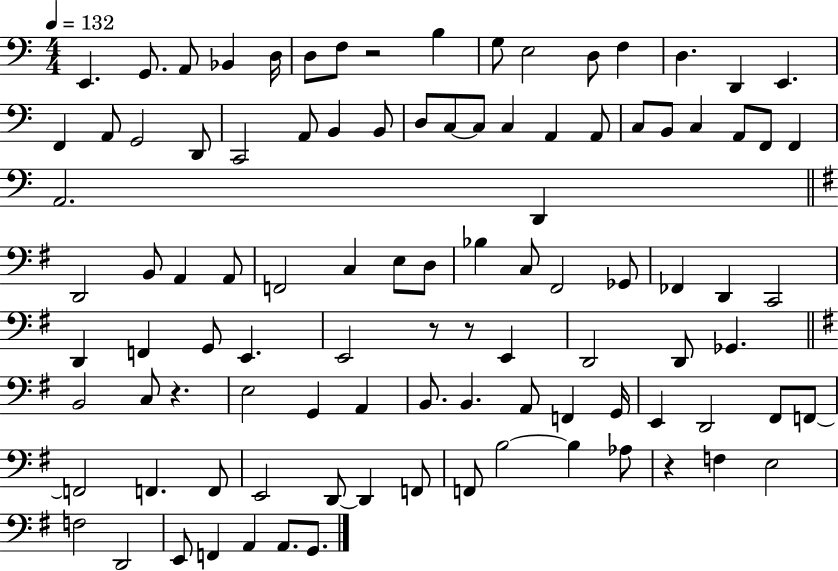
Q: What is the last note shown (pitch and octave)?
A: G2